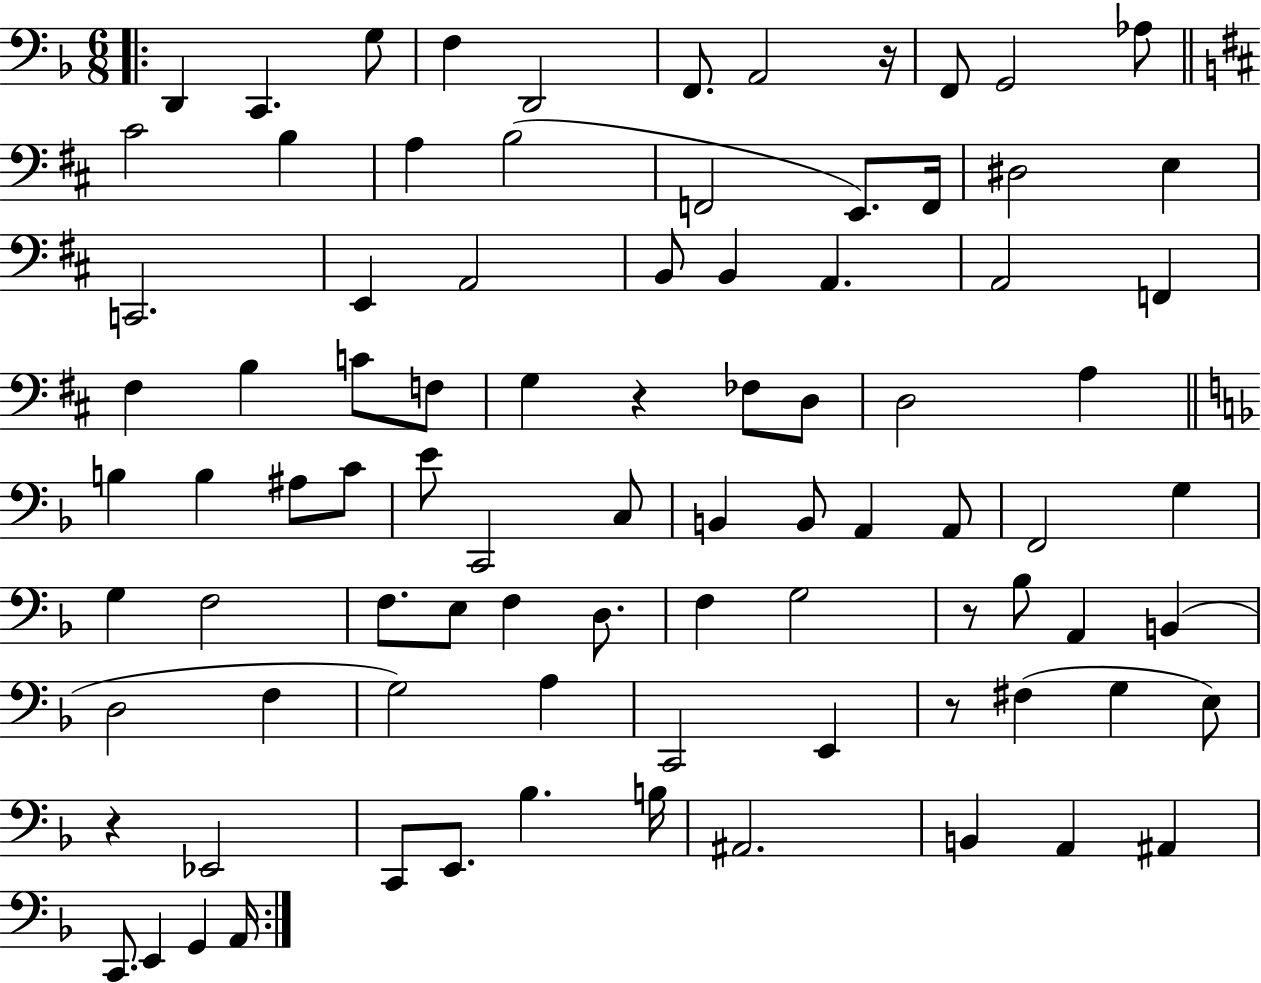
{
  \clef bass
  \numericTimeSignature
  \time 6/8
  \key f \major
  \repeat volta 2 { \bar ".|:" d,4 c,4. g8 | f4 d,2 | f,8. a,2 r16 | f,8 g,2 aes8 | \break \bar "||" \break \key b \minor cis'2 b4 | a4 b2( | f,2 e,8.) f,16 | dis2 e4 | \break c,2. | e,4 a,2 | b,8 b,4 a,4. | a,2 f,4 | \break fis4 b4 c'8 f8 | g4 r4 fes8 d8 | d2 a4 | \bar "||" \break \key d \minor b4 b4 ais8 c'8 | e'8 c,2 c8 | b,4 b,8 a,4 a,8 | f,2 g4 | \break g4 f2 | f8. e8 f4 d8. | f4 g2 | r8 bes8 a,4 b,4( | \break d2 f4 | g2) a4 | c,2 e,4 | r8 fis4( g4 e8) | \break r4 ees,2 | c,8 e,8. bes4. b16 | ais,2. | b,4 a,4 ais,4 | \break c,8. e,4 g,4 a,16 | }
}